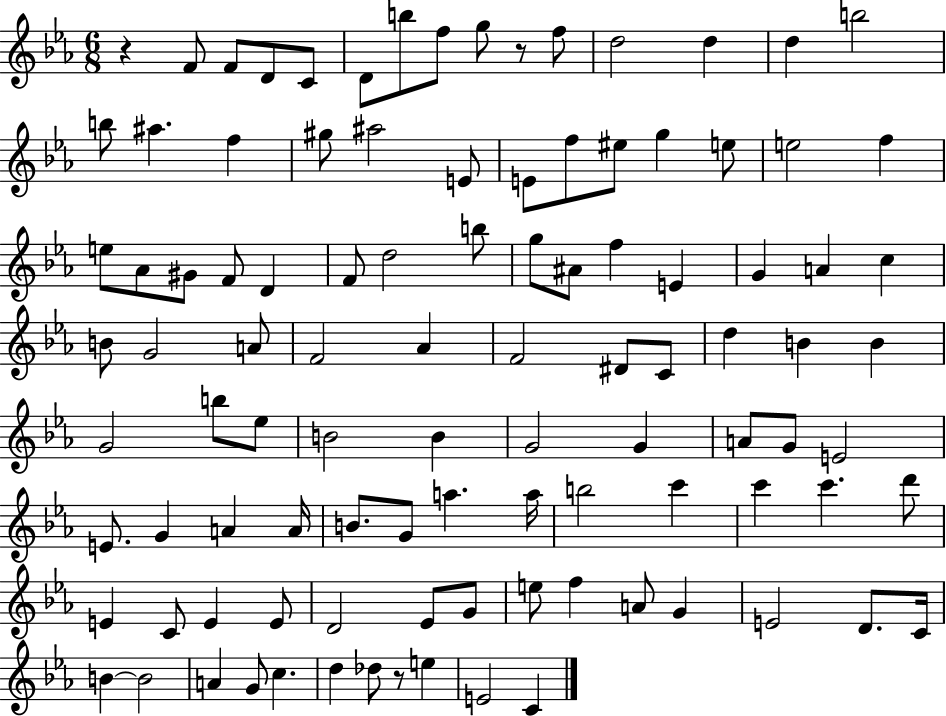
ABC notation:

X:1
T:
M:6/8
L:1/8
K:Eb
z2 F F D C | D =b f g z f | d4 d2 | d2 =b4 |
=b ^a3 f2 | ^g ^a4 =E | =E f ^e g2 =e | =e4 f2 |
=e A ^G F D2 | F d4 =b | g ^A f2 =E2 | G2 =A2 c2 |
=B G4 =A | F4 A2 | F4 ^D C | d2 =B2 =B2 |
G4 =b e | =B4 =B2 | G4 G2 | =A G =E4 |
=E3/2 G2 =A2 =A/2 | =B3/2 G =a3 =a/2 | =b4 c'2 | c'2 c'3 d' |
=E2 C =E2 =E | D4 E G | =e f2 =A G2 | =E4 D3/2 C/2 |
=B2- =B4 | =A2 G c3 | d2 _d z =e2 | =E4 C2 |]